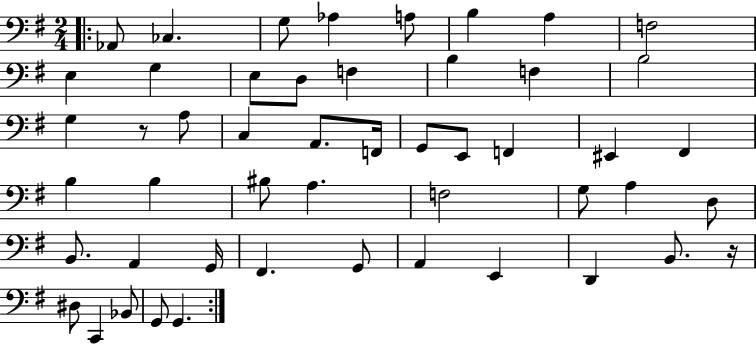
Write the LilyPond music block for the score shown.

{
  \clef bass
  \numericTimeSignature
  \time 2/4
  \key g \major
  \repeat volta 2 { \bar ".|:" aes,8 ces4. | g8 aes4 a8 | b4 a4 | f2 | \break e4 g4 | e8 d8 f4 | b4 f4 | b2 | \break g4 r8 a8 | c4 a,8. f,16 | g,8 e,8 f,4 | eis,4 fis,4 | \break b4 b4 | bis8 a4. | f2 | g8 a4 d8 | \break b,8. a,4 g,16 | fis,4. g,8 | a,4 e,4 | d,4 b,8. r16 | \break dis8 c,4 bes,8 | g,8 g,4. | }
}